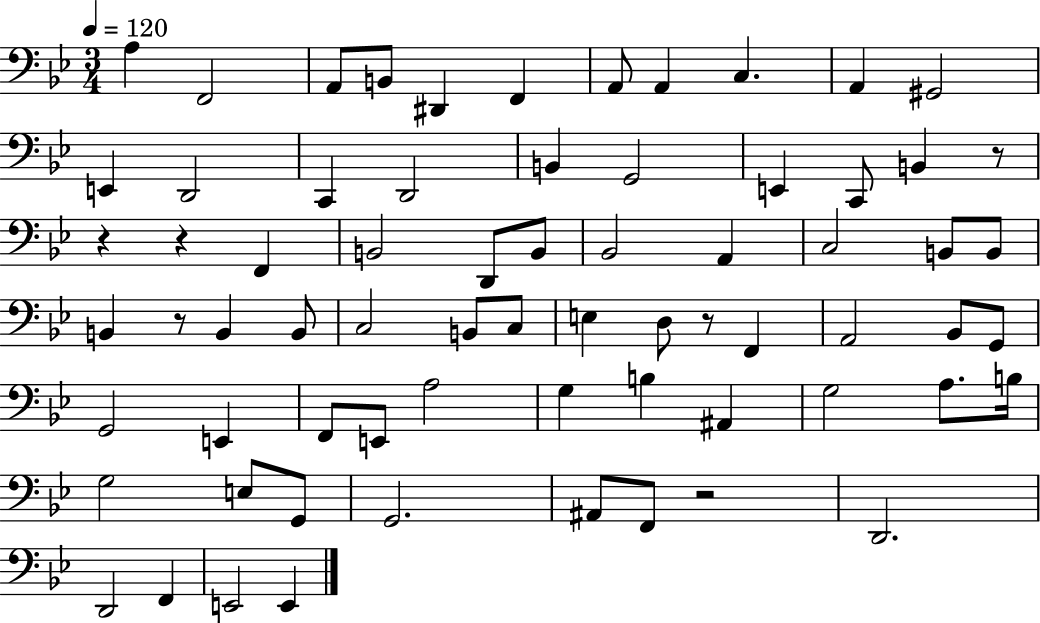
X:1
T:
M:3/4
L:1/8
Q:1/4=120
K:Bb clef=bass
A,2 F,,4 | A,, =B,, ^D,,2 F,,2 | A,, A,,2 C,3 | A,,2 ^G,,4 |
=E,,2 D,,4 | C,,2 D,,4 | =B,,2 G,,4 | =E,,2 C,, =B,,2 z |
z2 z2 F,,2 | =B,,4 D,, =B,, | B,,4 A,,2 | C,4 =B,, =B,, |
=B,,2 z =B,,2 =B,, | C,4 =B,, C, | =E,2 D, z F,,2 | A,,4 B,, G,, |
G,,4 =E,,2 | F,, =E,, A,4 | G,2 =B,2 ^A,,2 | G,4 A,3/2 =B,/2 |
G,4 =E, G,, | G,,6 | ^A,, F,, z4 | D,,6 |
D,,4 F,,2 | =E,,4 =E,,2 |]